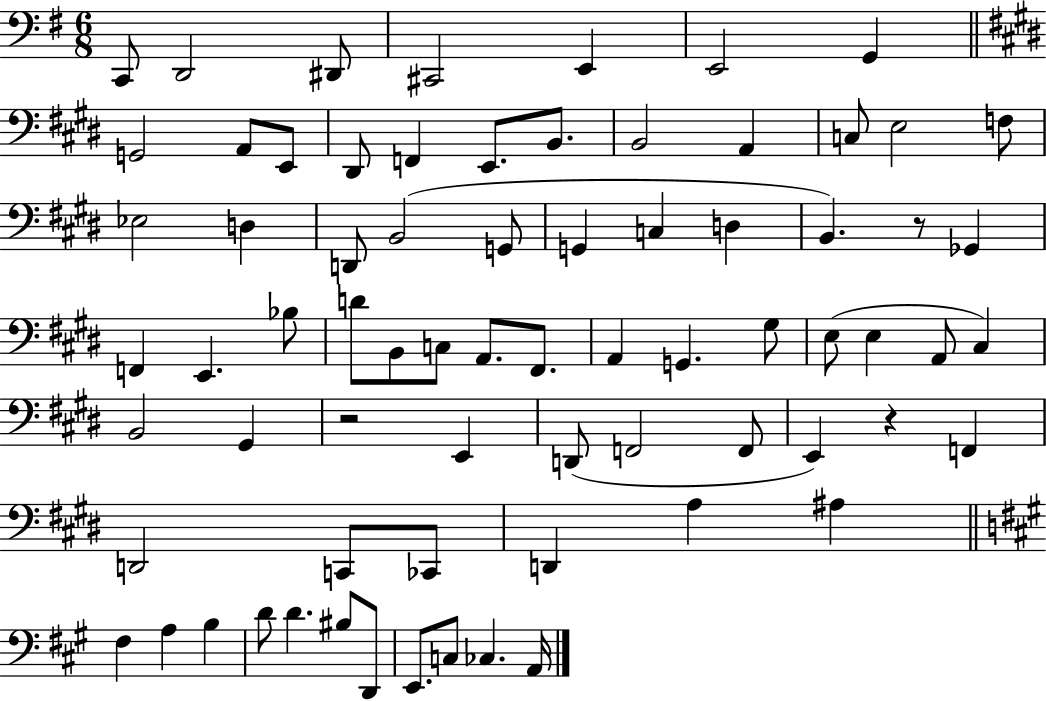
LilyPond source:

{
  \clef bass
  \numericTimeSignature
  \time 6/8
  \key g \major
  c,8 d,2 dis,8 | cis,2 e,4 | e,2 g,4 | \bar "||" \break \key e \major g,2 a,8 e,8 | dis,8 f,4 e,8. b,8. | b,2 a,4 | c8 e2 f8 | \break ees2 d4 | d,8 b,2( g,8 | g,4 c4 d4 | b,4.) r8 ges,4 | \break f,4 e,4. bes8 | d'8 b,8 c8 a,8. fis,8. | a,4 g,4. gis8 | e8( e4 a,8 cis4) | \break b,2 gis,4 | r2 e,4 | d,8( f,2 f,8 | e,4) r4 f,4 | \break d,2 c,8 ces,8 | d,4 a4 ais4 | \bar "||" \break \key a \major fis4 a4 b4 | d'8 d'4. bis8 d,8 | e,8. c8 ces4. a,16 | \bar "|."
}